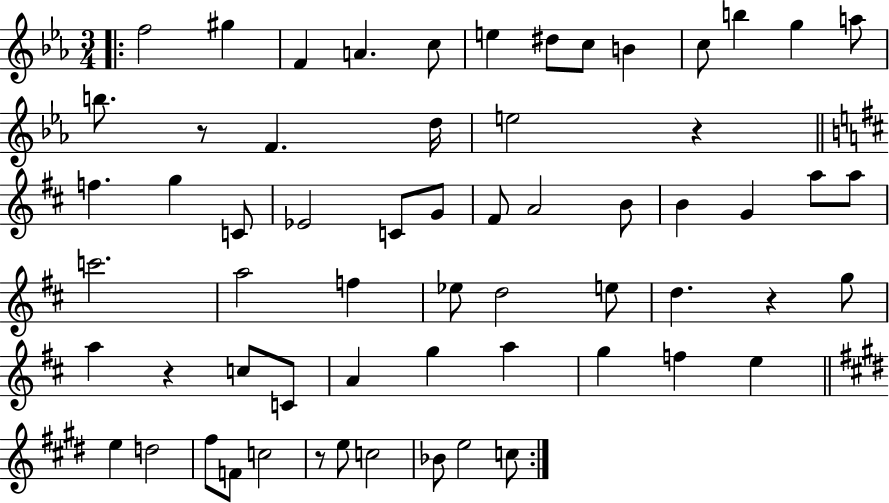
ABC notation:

X:1
T:
M:3/4
L:1/8
K:Eb
|: f4 ^g2 | F2 =A3 c | =e2 ^d c =B2 | c =b2 g2 =a |
=b3/2 z F3 d/2 | =e4 z2 ||
K:Bm
=f3 g2 =C | _E4 =C G | F A4 B | B2 G2 a a |
=c'6 | a4 =f2 | _e d4 =e | d3 z2 g |
a2 z2 =c =C | A2 g2 a2 | g2 =f2 e2 ||
K:E
e2 =d4 | f =F =c4 | z e =c4 | _B e4 =c :|